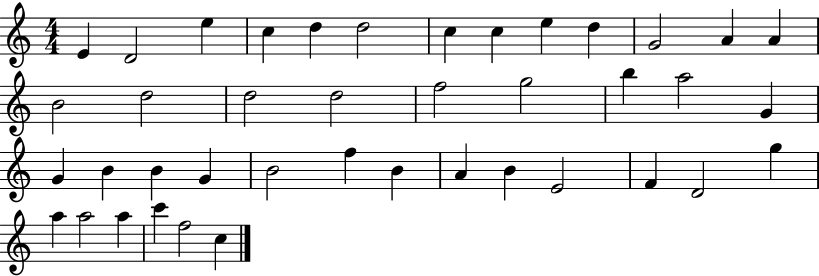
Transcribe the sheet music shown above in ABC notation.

X:1
T:
M:4/4
L:1/8
K:C
E2 D4 e2 | c2 d2 d4 | c2 c2 e2 d2 | G4 A2 A2 |
B4 d4 | d4 d4 | f4 g4 | b2 a4 G2 |
G2 B2 B2 G2 | B4 f2 B2 | A2 B2 E4 | F2 D4 g2 |
a2 a4 a2 | c'2 f4 c2 |]